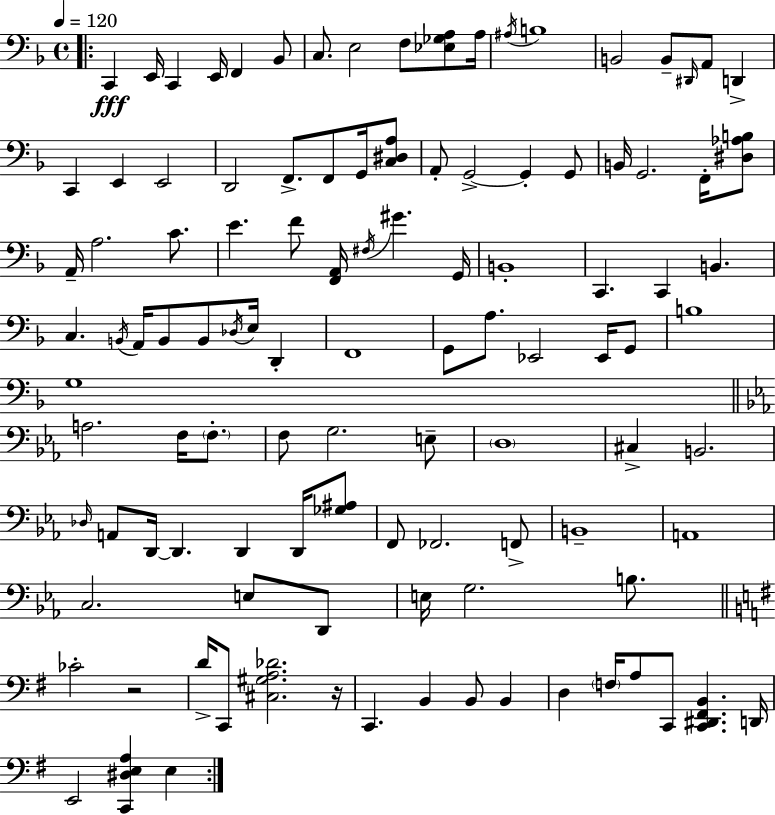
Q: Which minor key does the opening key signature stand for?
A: D minor